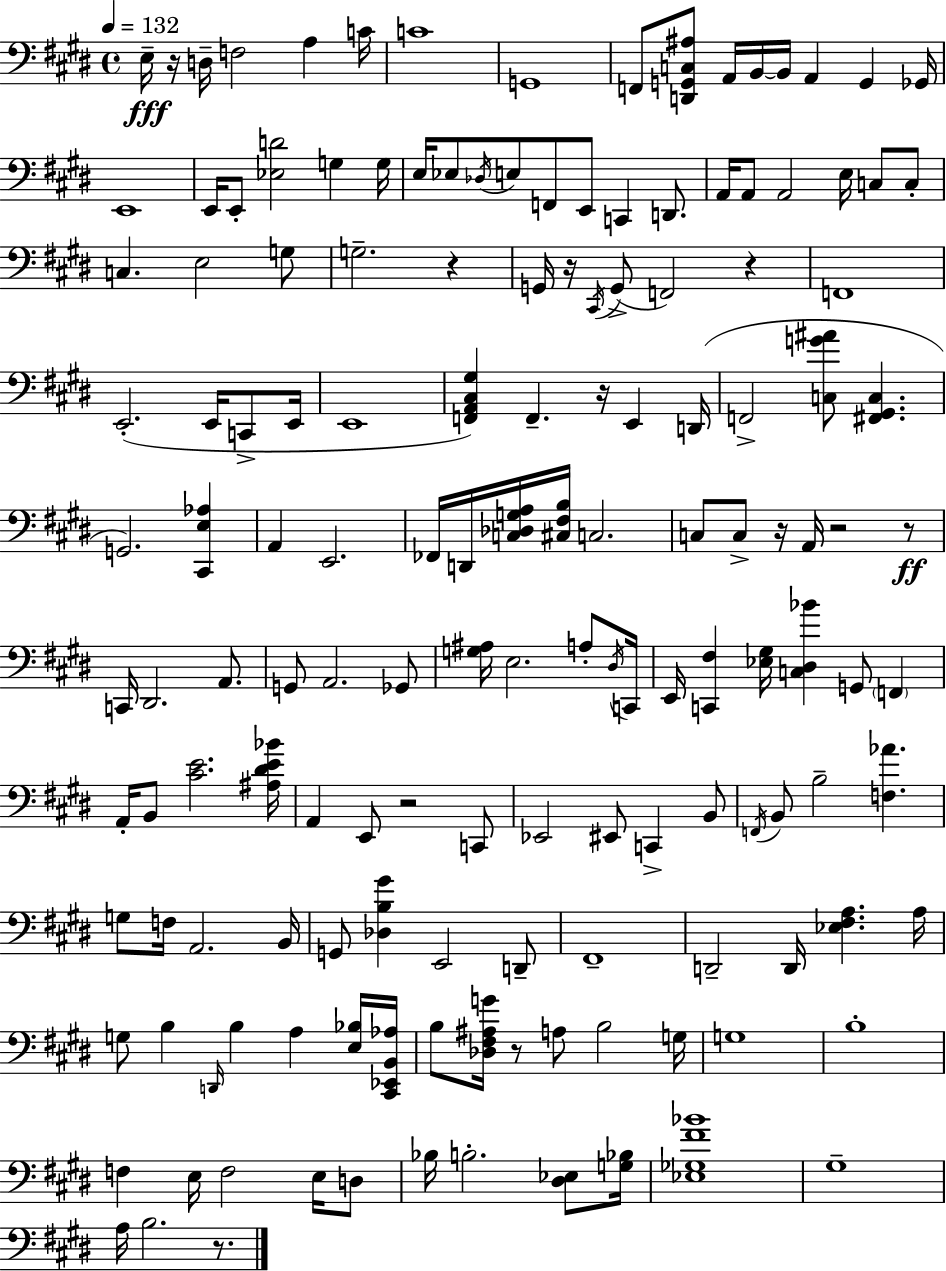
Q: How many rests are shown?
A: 11